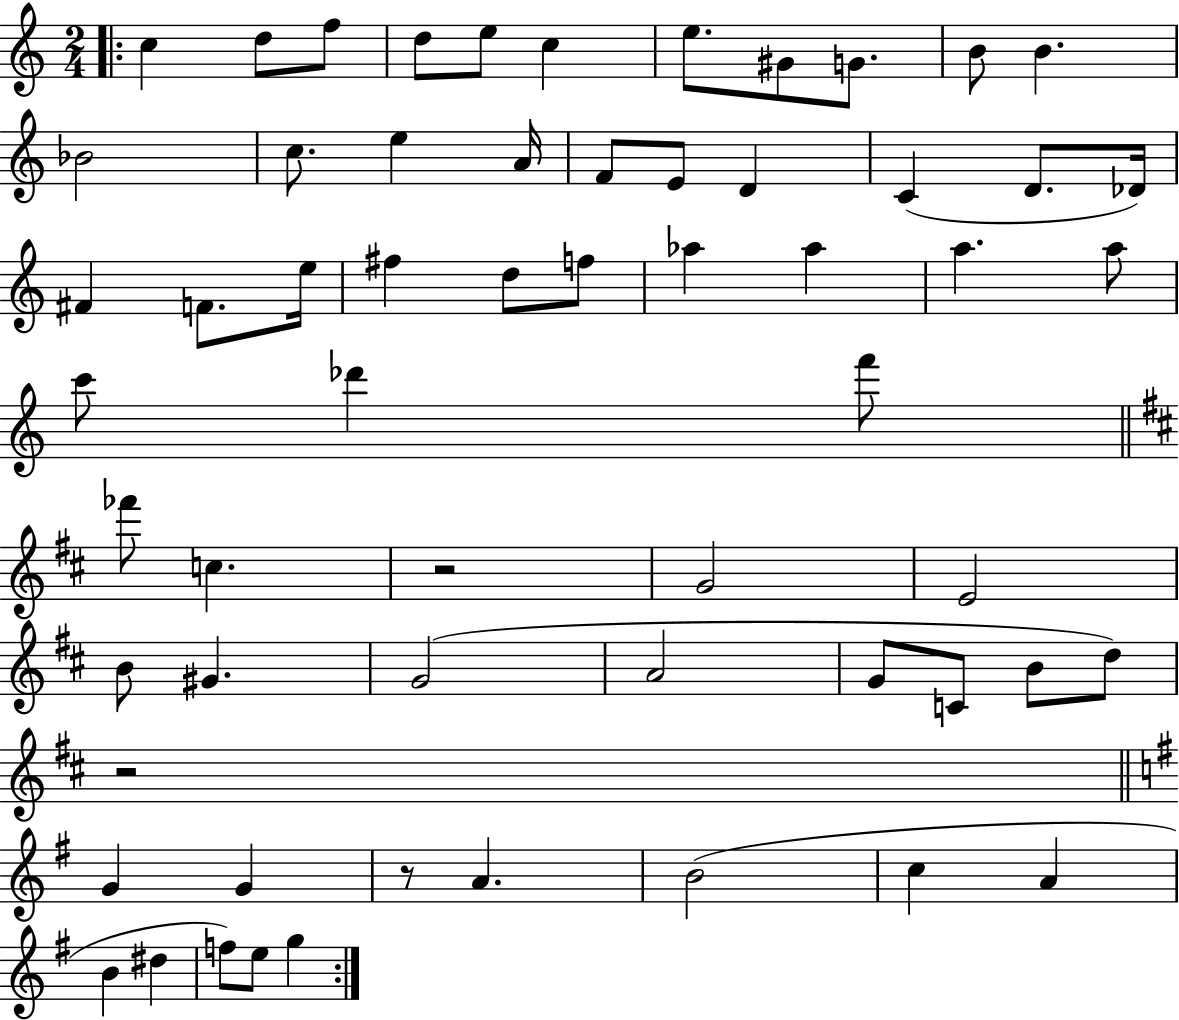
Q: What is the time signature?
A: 2/4